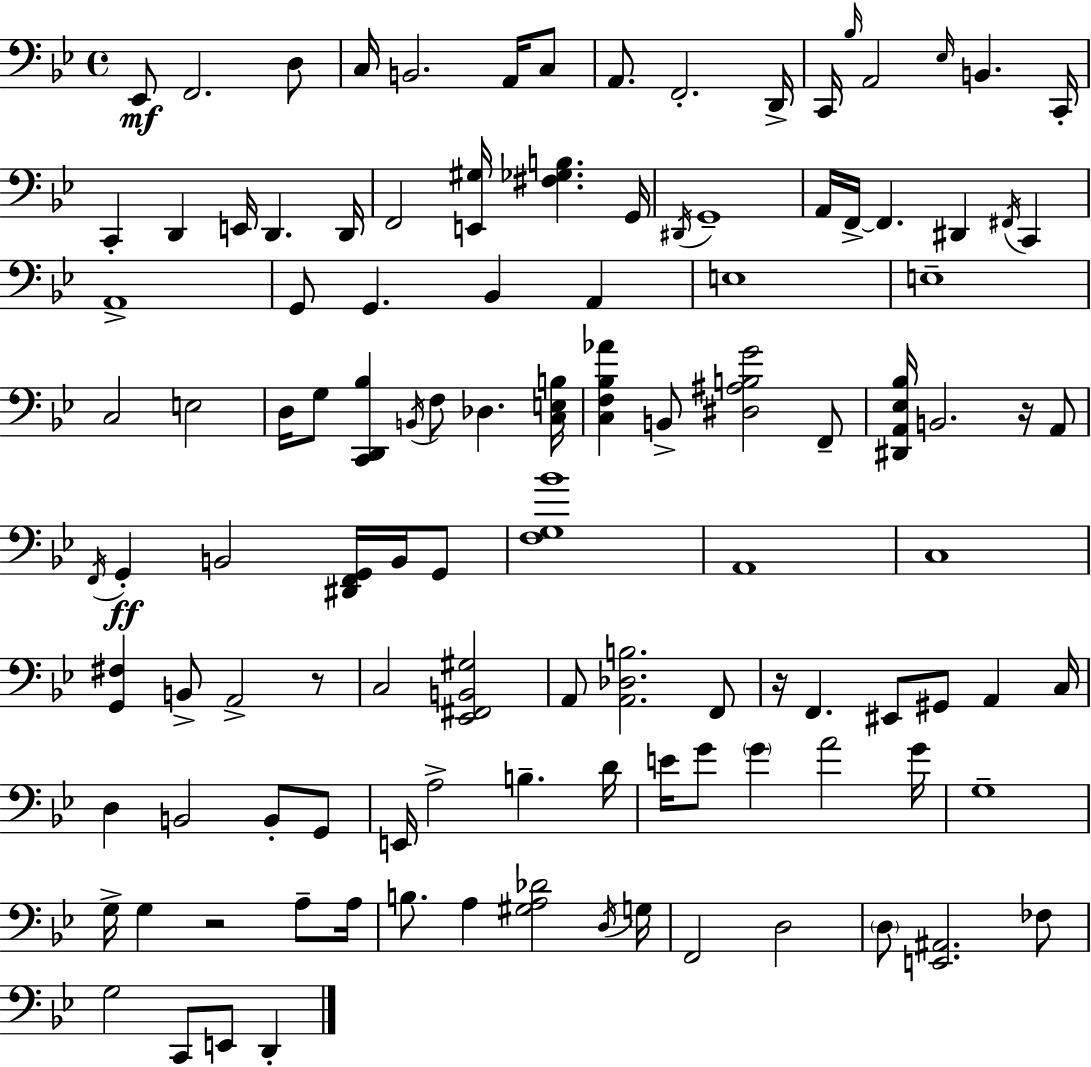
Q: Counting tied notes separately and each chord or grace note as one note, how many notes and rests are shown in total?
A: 114